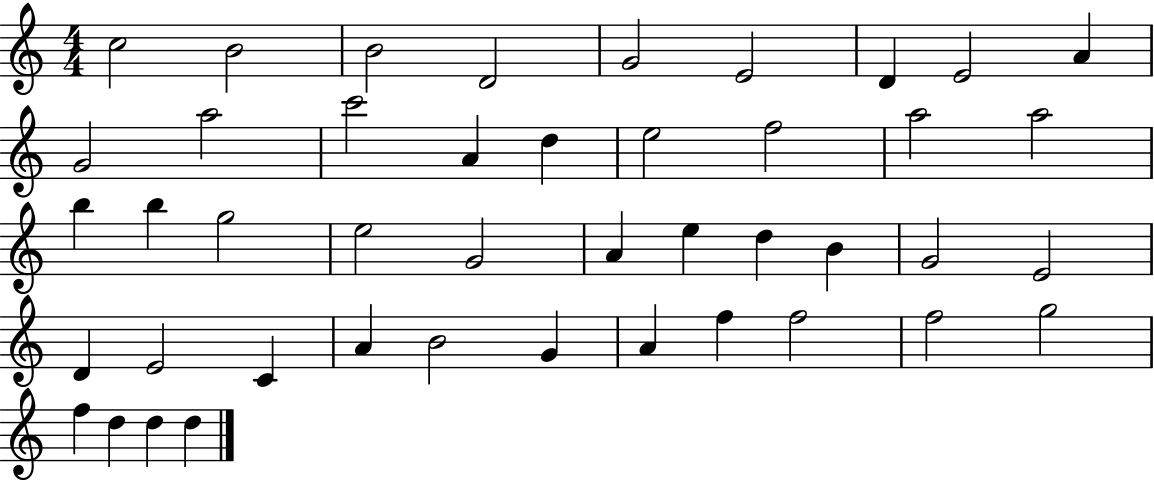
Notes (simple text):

C5/h B4/h B4/h D4/h G4/h E4/h D4/q E4/h A4/q G4/h A5/h C6/h A4/q D5/q E5/h F5/h A5/h A5/h B5/q B5/q G5/h E5/h G4/h A4/q E5/q D5/q B4/q G4/h E4/h D4/q E4/h C4/q A4/q B4/h G4/q A4/q F5/q F5/h F5/h G5/h F5/q D5/q D5/q D5/q